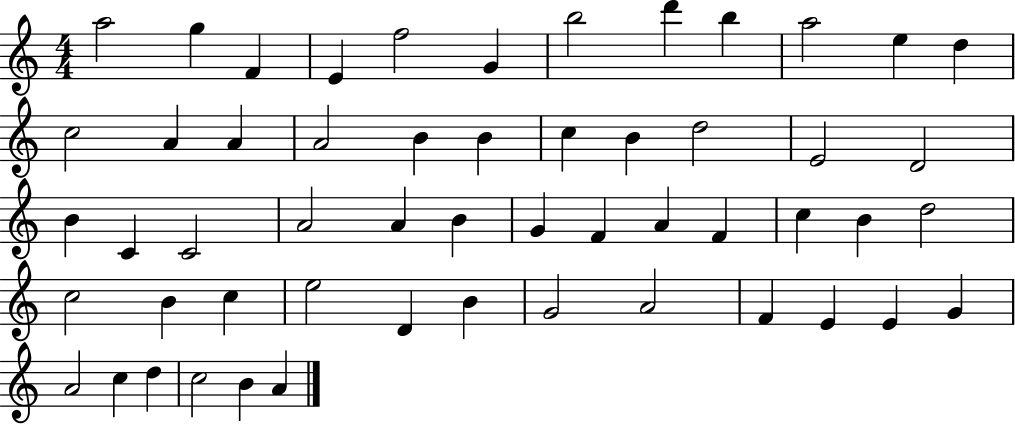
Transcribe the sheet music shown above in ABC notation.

X:1
T:
M:4/4
L:1/8
K:C
a4 g2 F2 | E2 f4 G2 | b4 d'2 b2 | a4 e2 d2 |
c4 A2 A2 | A4 B2 B2 | c2 B2 d4 | E4 D4 |
B2 C2 C4 | A4 A2 B2 | G2 F2 A2 F2 | c2 B2 d4 |
c4 B2 c2 | e4 D2 B2 | G4 A4 | F2 E2 E2 G2 |
A4 c2 d2 | c4 B2 A2 |]